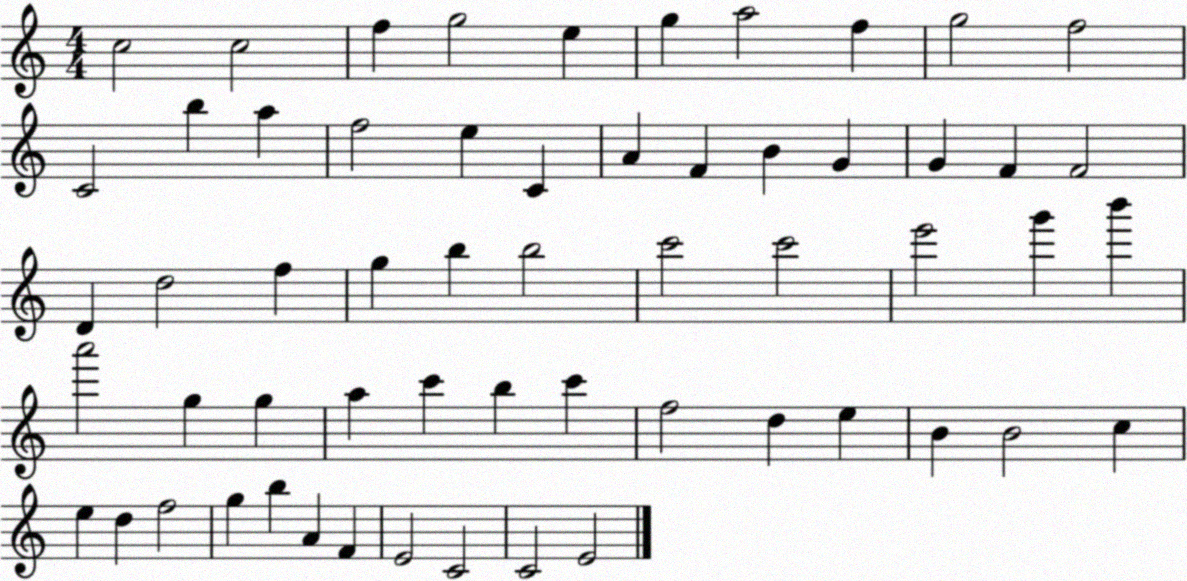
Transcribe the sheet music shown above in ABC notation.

X:1
T:
M:4/4
L:1/8
K:C
c4 c4 | f2 g4 e2 | g2 a4 f2 | g4 f4 |
C4 b2 a2 | f4 e2 C2 | A2 F2 B2 G2 | G2 F2 F4 |
D2 d4 f2 | g2 b2 b4 | c'4 c'4 | e'4 g'2 b'2 |
a'4 g2 g2 | a2 c'2 b2 c'2 | f4 d2 e2 | B2 B4 c2 |
e2 d2 f4 | g2 b2 A2 F2 | E4 C4 | C4 E4 |]